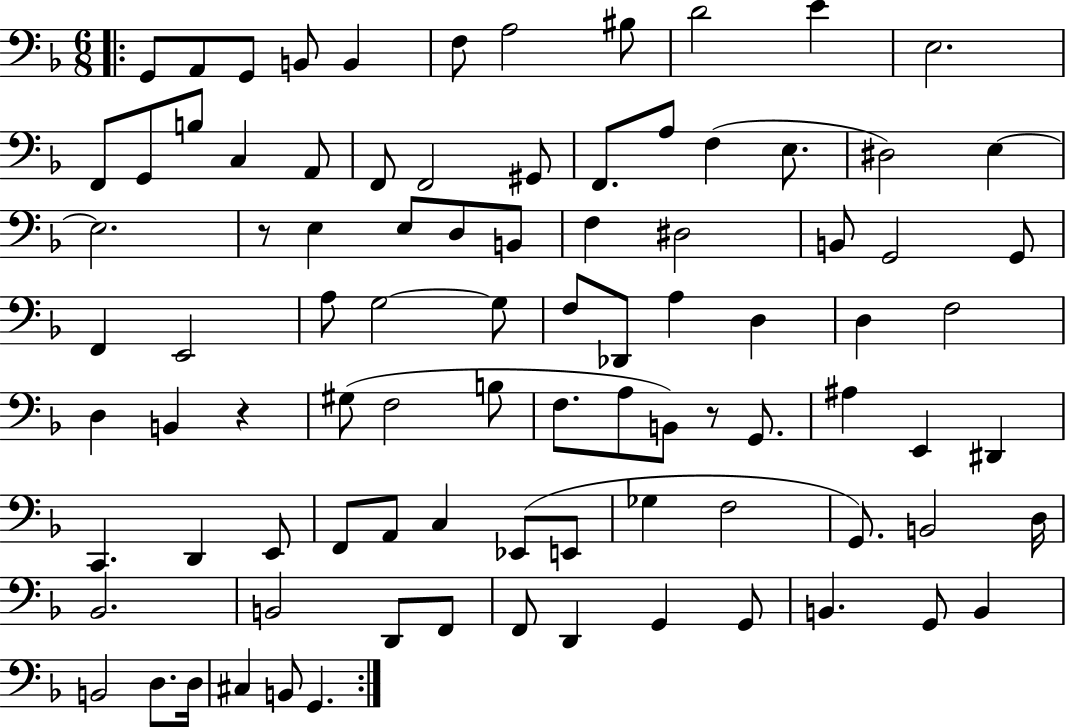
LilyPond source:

{
  \clef bass
  \numericTimeSignature
  \time 6/8
  \key f \major
  \repeat volta 2 { \bar ".|:" g,8 a,8 g,8 b,8 b,4 | f8 a2 bis8 | d'2 e'4 | e2. | \break f,8 g,8 b8 c4 a,8 | f,8 f,2 gis,8 | f,8. a8 f4( e8. | dis2) e4~ | \break e2. | r8 e4 e8 d8 b,8 | f4 dis2 | b,8 g,2 g,8 | \break f,4 e,2 | a8 g2~ g8 | f8 des,8 a4 d4 | d4 f2 | \break d4 b,4 r4 | gis8( f2 b8 | f8. a8 b,8) r8 g,8. | ais4 e,4 dis,4 | \break c,4. d,4 e,8 | f,8 a,8 c4 ees,8( e,8 | ges4 f2 | g,8.) b,2 d16 | \break bes,2. | b,2 d,8 f,8 | f,8 d,4 g,4 g,8 | b,4. g,8 b,4 | \break b,2 d8. d16 | cis4 b,8 g,4. | }
}